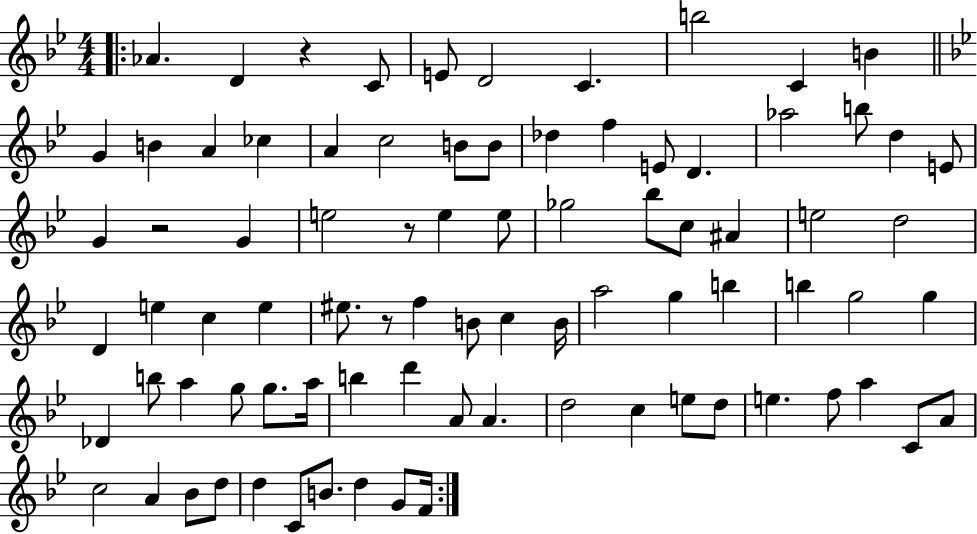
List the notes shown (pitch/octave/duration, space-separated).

Ab4/q. D4/q R/q C4/e E4/e D4/h C4/q. B5/h C4/q B4/q G4/q B4/q A4/q Cb5/q A4/q C5/h B4/e B4/e Db5/q F5/q E4/e D4/q. Ab5/h B5/e D5/q E4/e G4/q R/h G4/q E5/h R/e E5/q E5/e Gb5/h Bb5/e C5/e A#4/q E5/h D5/h D4/q E5/q C5/q E5/q E#5/e. R/e F5/q B4/e C5/q B4/s A5/h G5/q B5/q B5/q G5/h G5/q Db4/q B5/e A5/q G5/e G5/e. A5/s B5/q D6/q A4/e A4/q. D5/h C5/q E5/e D5/e E5/q. F5/e A5/q C4/e A4/e C5/h A4/q Bb4/e D5/e D5/q C4/e B4/e. D5/q G4/e F4/s